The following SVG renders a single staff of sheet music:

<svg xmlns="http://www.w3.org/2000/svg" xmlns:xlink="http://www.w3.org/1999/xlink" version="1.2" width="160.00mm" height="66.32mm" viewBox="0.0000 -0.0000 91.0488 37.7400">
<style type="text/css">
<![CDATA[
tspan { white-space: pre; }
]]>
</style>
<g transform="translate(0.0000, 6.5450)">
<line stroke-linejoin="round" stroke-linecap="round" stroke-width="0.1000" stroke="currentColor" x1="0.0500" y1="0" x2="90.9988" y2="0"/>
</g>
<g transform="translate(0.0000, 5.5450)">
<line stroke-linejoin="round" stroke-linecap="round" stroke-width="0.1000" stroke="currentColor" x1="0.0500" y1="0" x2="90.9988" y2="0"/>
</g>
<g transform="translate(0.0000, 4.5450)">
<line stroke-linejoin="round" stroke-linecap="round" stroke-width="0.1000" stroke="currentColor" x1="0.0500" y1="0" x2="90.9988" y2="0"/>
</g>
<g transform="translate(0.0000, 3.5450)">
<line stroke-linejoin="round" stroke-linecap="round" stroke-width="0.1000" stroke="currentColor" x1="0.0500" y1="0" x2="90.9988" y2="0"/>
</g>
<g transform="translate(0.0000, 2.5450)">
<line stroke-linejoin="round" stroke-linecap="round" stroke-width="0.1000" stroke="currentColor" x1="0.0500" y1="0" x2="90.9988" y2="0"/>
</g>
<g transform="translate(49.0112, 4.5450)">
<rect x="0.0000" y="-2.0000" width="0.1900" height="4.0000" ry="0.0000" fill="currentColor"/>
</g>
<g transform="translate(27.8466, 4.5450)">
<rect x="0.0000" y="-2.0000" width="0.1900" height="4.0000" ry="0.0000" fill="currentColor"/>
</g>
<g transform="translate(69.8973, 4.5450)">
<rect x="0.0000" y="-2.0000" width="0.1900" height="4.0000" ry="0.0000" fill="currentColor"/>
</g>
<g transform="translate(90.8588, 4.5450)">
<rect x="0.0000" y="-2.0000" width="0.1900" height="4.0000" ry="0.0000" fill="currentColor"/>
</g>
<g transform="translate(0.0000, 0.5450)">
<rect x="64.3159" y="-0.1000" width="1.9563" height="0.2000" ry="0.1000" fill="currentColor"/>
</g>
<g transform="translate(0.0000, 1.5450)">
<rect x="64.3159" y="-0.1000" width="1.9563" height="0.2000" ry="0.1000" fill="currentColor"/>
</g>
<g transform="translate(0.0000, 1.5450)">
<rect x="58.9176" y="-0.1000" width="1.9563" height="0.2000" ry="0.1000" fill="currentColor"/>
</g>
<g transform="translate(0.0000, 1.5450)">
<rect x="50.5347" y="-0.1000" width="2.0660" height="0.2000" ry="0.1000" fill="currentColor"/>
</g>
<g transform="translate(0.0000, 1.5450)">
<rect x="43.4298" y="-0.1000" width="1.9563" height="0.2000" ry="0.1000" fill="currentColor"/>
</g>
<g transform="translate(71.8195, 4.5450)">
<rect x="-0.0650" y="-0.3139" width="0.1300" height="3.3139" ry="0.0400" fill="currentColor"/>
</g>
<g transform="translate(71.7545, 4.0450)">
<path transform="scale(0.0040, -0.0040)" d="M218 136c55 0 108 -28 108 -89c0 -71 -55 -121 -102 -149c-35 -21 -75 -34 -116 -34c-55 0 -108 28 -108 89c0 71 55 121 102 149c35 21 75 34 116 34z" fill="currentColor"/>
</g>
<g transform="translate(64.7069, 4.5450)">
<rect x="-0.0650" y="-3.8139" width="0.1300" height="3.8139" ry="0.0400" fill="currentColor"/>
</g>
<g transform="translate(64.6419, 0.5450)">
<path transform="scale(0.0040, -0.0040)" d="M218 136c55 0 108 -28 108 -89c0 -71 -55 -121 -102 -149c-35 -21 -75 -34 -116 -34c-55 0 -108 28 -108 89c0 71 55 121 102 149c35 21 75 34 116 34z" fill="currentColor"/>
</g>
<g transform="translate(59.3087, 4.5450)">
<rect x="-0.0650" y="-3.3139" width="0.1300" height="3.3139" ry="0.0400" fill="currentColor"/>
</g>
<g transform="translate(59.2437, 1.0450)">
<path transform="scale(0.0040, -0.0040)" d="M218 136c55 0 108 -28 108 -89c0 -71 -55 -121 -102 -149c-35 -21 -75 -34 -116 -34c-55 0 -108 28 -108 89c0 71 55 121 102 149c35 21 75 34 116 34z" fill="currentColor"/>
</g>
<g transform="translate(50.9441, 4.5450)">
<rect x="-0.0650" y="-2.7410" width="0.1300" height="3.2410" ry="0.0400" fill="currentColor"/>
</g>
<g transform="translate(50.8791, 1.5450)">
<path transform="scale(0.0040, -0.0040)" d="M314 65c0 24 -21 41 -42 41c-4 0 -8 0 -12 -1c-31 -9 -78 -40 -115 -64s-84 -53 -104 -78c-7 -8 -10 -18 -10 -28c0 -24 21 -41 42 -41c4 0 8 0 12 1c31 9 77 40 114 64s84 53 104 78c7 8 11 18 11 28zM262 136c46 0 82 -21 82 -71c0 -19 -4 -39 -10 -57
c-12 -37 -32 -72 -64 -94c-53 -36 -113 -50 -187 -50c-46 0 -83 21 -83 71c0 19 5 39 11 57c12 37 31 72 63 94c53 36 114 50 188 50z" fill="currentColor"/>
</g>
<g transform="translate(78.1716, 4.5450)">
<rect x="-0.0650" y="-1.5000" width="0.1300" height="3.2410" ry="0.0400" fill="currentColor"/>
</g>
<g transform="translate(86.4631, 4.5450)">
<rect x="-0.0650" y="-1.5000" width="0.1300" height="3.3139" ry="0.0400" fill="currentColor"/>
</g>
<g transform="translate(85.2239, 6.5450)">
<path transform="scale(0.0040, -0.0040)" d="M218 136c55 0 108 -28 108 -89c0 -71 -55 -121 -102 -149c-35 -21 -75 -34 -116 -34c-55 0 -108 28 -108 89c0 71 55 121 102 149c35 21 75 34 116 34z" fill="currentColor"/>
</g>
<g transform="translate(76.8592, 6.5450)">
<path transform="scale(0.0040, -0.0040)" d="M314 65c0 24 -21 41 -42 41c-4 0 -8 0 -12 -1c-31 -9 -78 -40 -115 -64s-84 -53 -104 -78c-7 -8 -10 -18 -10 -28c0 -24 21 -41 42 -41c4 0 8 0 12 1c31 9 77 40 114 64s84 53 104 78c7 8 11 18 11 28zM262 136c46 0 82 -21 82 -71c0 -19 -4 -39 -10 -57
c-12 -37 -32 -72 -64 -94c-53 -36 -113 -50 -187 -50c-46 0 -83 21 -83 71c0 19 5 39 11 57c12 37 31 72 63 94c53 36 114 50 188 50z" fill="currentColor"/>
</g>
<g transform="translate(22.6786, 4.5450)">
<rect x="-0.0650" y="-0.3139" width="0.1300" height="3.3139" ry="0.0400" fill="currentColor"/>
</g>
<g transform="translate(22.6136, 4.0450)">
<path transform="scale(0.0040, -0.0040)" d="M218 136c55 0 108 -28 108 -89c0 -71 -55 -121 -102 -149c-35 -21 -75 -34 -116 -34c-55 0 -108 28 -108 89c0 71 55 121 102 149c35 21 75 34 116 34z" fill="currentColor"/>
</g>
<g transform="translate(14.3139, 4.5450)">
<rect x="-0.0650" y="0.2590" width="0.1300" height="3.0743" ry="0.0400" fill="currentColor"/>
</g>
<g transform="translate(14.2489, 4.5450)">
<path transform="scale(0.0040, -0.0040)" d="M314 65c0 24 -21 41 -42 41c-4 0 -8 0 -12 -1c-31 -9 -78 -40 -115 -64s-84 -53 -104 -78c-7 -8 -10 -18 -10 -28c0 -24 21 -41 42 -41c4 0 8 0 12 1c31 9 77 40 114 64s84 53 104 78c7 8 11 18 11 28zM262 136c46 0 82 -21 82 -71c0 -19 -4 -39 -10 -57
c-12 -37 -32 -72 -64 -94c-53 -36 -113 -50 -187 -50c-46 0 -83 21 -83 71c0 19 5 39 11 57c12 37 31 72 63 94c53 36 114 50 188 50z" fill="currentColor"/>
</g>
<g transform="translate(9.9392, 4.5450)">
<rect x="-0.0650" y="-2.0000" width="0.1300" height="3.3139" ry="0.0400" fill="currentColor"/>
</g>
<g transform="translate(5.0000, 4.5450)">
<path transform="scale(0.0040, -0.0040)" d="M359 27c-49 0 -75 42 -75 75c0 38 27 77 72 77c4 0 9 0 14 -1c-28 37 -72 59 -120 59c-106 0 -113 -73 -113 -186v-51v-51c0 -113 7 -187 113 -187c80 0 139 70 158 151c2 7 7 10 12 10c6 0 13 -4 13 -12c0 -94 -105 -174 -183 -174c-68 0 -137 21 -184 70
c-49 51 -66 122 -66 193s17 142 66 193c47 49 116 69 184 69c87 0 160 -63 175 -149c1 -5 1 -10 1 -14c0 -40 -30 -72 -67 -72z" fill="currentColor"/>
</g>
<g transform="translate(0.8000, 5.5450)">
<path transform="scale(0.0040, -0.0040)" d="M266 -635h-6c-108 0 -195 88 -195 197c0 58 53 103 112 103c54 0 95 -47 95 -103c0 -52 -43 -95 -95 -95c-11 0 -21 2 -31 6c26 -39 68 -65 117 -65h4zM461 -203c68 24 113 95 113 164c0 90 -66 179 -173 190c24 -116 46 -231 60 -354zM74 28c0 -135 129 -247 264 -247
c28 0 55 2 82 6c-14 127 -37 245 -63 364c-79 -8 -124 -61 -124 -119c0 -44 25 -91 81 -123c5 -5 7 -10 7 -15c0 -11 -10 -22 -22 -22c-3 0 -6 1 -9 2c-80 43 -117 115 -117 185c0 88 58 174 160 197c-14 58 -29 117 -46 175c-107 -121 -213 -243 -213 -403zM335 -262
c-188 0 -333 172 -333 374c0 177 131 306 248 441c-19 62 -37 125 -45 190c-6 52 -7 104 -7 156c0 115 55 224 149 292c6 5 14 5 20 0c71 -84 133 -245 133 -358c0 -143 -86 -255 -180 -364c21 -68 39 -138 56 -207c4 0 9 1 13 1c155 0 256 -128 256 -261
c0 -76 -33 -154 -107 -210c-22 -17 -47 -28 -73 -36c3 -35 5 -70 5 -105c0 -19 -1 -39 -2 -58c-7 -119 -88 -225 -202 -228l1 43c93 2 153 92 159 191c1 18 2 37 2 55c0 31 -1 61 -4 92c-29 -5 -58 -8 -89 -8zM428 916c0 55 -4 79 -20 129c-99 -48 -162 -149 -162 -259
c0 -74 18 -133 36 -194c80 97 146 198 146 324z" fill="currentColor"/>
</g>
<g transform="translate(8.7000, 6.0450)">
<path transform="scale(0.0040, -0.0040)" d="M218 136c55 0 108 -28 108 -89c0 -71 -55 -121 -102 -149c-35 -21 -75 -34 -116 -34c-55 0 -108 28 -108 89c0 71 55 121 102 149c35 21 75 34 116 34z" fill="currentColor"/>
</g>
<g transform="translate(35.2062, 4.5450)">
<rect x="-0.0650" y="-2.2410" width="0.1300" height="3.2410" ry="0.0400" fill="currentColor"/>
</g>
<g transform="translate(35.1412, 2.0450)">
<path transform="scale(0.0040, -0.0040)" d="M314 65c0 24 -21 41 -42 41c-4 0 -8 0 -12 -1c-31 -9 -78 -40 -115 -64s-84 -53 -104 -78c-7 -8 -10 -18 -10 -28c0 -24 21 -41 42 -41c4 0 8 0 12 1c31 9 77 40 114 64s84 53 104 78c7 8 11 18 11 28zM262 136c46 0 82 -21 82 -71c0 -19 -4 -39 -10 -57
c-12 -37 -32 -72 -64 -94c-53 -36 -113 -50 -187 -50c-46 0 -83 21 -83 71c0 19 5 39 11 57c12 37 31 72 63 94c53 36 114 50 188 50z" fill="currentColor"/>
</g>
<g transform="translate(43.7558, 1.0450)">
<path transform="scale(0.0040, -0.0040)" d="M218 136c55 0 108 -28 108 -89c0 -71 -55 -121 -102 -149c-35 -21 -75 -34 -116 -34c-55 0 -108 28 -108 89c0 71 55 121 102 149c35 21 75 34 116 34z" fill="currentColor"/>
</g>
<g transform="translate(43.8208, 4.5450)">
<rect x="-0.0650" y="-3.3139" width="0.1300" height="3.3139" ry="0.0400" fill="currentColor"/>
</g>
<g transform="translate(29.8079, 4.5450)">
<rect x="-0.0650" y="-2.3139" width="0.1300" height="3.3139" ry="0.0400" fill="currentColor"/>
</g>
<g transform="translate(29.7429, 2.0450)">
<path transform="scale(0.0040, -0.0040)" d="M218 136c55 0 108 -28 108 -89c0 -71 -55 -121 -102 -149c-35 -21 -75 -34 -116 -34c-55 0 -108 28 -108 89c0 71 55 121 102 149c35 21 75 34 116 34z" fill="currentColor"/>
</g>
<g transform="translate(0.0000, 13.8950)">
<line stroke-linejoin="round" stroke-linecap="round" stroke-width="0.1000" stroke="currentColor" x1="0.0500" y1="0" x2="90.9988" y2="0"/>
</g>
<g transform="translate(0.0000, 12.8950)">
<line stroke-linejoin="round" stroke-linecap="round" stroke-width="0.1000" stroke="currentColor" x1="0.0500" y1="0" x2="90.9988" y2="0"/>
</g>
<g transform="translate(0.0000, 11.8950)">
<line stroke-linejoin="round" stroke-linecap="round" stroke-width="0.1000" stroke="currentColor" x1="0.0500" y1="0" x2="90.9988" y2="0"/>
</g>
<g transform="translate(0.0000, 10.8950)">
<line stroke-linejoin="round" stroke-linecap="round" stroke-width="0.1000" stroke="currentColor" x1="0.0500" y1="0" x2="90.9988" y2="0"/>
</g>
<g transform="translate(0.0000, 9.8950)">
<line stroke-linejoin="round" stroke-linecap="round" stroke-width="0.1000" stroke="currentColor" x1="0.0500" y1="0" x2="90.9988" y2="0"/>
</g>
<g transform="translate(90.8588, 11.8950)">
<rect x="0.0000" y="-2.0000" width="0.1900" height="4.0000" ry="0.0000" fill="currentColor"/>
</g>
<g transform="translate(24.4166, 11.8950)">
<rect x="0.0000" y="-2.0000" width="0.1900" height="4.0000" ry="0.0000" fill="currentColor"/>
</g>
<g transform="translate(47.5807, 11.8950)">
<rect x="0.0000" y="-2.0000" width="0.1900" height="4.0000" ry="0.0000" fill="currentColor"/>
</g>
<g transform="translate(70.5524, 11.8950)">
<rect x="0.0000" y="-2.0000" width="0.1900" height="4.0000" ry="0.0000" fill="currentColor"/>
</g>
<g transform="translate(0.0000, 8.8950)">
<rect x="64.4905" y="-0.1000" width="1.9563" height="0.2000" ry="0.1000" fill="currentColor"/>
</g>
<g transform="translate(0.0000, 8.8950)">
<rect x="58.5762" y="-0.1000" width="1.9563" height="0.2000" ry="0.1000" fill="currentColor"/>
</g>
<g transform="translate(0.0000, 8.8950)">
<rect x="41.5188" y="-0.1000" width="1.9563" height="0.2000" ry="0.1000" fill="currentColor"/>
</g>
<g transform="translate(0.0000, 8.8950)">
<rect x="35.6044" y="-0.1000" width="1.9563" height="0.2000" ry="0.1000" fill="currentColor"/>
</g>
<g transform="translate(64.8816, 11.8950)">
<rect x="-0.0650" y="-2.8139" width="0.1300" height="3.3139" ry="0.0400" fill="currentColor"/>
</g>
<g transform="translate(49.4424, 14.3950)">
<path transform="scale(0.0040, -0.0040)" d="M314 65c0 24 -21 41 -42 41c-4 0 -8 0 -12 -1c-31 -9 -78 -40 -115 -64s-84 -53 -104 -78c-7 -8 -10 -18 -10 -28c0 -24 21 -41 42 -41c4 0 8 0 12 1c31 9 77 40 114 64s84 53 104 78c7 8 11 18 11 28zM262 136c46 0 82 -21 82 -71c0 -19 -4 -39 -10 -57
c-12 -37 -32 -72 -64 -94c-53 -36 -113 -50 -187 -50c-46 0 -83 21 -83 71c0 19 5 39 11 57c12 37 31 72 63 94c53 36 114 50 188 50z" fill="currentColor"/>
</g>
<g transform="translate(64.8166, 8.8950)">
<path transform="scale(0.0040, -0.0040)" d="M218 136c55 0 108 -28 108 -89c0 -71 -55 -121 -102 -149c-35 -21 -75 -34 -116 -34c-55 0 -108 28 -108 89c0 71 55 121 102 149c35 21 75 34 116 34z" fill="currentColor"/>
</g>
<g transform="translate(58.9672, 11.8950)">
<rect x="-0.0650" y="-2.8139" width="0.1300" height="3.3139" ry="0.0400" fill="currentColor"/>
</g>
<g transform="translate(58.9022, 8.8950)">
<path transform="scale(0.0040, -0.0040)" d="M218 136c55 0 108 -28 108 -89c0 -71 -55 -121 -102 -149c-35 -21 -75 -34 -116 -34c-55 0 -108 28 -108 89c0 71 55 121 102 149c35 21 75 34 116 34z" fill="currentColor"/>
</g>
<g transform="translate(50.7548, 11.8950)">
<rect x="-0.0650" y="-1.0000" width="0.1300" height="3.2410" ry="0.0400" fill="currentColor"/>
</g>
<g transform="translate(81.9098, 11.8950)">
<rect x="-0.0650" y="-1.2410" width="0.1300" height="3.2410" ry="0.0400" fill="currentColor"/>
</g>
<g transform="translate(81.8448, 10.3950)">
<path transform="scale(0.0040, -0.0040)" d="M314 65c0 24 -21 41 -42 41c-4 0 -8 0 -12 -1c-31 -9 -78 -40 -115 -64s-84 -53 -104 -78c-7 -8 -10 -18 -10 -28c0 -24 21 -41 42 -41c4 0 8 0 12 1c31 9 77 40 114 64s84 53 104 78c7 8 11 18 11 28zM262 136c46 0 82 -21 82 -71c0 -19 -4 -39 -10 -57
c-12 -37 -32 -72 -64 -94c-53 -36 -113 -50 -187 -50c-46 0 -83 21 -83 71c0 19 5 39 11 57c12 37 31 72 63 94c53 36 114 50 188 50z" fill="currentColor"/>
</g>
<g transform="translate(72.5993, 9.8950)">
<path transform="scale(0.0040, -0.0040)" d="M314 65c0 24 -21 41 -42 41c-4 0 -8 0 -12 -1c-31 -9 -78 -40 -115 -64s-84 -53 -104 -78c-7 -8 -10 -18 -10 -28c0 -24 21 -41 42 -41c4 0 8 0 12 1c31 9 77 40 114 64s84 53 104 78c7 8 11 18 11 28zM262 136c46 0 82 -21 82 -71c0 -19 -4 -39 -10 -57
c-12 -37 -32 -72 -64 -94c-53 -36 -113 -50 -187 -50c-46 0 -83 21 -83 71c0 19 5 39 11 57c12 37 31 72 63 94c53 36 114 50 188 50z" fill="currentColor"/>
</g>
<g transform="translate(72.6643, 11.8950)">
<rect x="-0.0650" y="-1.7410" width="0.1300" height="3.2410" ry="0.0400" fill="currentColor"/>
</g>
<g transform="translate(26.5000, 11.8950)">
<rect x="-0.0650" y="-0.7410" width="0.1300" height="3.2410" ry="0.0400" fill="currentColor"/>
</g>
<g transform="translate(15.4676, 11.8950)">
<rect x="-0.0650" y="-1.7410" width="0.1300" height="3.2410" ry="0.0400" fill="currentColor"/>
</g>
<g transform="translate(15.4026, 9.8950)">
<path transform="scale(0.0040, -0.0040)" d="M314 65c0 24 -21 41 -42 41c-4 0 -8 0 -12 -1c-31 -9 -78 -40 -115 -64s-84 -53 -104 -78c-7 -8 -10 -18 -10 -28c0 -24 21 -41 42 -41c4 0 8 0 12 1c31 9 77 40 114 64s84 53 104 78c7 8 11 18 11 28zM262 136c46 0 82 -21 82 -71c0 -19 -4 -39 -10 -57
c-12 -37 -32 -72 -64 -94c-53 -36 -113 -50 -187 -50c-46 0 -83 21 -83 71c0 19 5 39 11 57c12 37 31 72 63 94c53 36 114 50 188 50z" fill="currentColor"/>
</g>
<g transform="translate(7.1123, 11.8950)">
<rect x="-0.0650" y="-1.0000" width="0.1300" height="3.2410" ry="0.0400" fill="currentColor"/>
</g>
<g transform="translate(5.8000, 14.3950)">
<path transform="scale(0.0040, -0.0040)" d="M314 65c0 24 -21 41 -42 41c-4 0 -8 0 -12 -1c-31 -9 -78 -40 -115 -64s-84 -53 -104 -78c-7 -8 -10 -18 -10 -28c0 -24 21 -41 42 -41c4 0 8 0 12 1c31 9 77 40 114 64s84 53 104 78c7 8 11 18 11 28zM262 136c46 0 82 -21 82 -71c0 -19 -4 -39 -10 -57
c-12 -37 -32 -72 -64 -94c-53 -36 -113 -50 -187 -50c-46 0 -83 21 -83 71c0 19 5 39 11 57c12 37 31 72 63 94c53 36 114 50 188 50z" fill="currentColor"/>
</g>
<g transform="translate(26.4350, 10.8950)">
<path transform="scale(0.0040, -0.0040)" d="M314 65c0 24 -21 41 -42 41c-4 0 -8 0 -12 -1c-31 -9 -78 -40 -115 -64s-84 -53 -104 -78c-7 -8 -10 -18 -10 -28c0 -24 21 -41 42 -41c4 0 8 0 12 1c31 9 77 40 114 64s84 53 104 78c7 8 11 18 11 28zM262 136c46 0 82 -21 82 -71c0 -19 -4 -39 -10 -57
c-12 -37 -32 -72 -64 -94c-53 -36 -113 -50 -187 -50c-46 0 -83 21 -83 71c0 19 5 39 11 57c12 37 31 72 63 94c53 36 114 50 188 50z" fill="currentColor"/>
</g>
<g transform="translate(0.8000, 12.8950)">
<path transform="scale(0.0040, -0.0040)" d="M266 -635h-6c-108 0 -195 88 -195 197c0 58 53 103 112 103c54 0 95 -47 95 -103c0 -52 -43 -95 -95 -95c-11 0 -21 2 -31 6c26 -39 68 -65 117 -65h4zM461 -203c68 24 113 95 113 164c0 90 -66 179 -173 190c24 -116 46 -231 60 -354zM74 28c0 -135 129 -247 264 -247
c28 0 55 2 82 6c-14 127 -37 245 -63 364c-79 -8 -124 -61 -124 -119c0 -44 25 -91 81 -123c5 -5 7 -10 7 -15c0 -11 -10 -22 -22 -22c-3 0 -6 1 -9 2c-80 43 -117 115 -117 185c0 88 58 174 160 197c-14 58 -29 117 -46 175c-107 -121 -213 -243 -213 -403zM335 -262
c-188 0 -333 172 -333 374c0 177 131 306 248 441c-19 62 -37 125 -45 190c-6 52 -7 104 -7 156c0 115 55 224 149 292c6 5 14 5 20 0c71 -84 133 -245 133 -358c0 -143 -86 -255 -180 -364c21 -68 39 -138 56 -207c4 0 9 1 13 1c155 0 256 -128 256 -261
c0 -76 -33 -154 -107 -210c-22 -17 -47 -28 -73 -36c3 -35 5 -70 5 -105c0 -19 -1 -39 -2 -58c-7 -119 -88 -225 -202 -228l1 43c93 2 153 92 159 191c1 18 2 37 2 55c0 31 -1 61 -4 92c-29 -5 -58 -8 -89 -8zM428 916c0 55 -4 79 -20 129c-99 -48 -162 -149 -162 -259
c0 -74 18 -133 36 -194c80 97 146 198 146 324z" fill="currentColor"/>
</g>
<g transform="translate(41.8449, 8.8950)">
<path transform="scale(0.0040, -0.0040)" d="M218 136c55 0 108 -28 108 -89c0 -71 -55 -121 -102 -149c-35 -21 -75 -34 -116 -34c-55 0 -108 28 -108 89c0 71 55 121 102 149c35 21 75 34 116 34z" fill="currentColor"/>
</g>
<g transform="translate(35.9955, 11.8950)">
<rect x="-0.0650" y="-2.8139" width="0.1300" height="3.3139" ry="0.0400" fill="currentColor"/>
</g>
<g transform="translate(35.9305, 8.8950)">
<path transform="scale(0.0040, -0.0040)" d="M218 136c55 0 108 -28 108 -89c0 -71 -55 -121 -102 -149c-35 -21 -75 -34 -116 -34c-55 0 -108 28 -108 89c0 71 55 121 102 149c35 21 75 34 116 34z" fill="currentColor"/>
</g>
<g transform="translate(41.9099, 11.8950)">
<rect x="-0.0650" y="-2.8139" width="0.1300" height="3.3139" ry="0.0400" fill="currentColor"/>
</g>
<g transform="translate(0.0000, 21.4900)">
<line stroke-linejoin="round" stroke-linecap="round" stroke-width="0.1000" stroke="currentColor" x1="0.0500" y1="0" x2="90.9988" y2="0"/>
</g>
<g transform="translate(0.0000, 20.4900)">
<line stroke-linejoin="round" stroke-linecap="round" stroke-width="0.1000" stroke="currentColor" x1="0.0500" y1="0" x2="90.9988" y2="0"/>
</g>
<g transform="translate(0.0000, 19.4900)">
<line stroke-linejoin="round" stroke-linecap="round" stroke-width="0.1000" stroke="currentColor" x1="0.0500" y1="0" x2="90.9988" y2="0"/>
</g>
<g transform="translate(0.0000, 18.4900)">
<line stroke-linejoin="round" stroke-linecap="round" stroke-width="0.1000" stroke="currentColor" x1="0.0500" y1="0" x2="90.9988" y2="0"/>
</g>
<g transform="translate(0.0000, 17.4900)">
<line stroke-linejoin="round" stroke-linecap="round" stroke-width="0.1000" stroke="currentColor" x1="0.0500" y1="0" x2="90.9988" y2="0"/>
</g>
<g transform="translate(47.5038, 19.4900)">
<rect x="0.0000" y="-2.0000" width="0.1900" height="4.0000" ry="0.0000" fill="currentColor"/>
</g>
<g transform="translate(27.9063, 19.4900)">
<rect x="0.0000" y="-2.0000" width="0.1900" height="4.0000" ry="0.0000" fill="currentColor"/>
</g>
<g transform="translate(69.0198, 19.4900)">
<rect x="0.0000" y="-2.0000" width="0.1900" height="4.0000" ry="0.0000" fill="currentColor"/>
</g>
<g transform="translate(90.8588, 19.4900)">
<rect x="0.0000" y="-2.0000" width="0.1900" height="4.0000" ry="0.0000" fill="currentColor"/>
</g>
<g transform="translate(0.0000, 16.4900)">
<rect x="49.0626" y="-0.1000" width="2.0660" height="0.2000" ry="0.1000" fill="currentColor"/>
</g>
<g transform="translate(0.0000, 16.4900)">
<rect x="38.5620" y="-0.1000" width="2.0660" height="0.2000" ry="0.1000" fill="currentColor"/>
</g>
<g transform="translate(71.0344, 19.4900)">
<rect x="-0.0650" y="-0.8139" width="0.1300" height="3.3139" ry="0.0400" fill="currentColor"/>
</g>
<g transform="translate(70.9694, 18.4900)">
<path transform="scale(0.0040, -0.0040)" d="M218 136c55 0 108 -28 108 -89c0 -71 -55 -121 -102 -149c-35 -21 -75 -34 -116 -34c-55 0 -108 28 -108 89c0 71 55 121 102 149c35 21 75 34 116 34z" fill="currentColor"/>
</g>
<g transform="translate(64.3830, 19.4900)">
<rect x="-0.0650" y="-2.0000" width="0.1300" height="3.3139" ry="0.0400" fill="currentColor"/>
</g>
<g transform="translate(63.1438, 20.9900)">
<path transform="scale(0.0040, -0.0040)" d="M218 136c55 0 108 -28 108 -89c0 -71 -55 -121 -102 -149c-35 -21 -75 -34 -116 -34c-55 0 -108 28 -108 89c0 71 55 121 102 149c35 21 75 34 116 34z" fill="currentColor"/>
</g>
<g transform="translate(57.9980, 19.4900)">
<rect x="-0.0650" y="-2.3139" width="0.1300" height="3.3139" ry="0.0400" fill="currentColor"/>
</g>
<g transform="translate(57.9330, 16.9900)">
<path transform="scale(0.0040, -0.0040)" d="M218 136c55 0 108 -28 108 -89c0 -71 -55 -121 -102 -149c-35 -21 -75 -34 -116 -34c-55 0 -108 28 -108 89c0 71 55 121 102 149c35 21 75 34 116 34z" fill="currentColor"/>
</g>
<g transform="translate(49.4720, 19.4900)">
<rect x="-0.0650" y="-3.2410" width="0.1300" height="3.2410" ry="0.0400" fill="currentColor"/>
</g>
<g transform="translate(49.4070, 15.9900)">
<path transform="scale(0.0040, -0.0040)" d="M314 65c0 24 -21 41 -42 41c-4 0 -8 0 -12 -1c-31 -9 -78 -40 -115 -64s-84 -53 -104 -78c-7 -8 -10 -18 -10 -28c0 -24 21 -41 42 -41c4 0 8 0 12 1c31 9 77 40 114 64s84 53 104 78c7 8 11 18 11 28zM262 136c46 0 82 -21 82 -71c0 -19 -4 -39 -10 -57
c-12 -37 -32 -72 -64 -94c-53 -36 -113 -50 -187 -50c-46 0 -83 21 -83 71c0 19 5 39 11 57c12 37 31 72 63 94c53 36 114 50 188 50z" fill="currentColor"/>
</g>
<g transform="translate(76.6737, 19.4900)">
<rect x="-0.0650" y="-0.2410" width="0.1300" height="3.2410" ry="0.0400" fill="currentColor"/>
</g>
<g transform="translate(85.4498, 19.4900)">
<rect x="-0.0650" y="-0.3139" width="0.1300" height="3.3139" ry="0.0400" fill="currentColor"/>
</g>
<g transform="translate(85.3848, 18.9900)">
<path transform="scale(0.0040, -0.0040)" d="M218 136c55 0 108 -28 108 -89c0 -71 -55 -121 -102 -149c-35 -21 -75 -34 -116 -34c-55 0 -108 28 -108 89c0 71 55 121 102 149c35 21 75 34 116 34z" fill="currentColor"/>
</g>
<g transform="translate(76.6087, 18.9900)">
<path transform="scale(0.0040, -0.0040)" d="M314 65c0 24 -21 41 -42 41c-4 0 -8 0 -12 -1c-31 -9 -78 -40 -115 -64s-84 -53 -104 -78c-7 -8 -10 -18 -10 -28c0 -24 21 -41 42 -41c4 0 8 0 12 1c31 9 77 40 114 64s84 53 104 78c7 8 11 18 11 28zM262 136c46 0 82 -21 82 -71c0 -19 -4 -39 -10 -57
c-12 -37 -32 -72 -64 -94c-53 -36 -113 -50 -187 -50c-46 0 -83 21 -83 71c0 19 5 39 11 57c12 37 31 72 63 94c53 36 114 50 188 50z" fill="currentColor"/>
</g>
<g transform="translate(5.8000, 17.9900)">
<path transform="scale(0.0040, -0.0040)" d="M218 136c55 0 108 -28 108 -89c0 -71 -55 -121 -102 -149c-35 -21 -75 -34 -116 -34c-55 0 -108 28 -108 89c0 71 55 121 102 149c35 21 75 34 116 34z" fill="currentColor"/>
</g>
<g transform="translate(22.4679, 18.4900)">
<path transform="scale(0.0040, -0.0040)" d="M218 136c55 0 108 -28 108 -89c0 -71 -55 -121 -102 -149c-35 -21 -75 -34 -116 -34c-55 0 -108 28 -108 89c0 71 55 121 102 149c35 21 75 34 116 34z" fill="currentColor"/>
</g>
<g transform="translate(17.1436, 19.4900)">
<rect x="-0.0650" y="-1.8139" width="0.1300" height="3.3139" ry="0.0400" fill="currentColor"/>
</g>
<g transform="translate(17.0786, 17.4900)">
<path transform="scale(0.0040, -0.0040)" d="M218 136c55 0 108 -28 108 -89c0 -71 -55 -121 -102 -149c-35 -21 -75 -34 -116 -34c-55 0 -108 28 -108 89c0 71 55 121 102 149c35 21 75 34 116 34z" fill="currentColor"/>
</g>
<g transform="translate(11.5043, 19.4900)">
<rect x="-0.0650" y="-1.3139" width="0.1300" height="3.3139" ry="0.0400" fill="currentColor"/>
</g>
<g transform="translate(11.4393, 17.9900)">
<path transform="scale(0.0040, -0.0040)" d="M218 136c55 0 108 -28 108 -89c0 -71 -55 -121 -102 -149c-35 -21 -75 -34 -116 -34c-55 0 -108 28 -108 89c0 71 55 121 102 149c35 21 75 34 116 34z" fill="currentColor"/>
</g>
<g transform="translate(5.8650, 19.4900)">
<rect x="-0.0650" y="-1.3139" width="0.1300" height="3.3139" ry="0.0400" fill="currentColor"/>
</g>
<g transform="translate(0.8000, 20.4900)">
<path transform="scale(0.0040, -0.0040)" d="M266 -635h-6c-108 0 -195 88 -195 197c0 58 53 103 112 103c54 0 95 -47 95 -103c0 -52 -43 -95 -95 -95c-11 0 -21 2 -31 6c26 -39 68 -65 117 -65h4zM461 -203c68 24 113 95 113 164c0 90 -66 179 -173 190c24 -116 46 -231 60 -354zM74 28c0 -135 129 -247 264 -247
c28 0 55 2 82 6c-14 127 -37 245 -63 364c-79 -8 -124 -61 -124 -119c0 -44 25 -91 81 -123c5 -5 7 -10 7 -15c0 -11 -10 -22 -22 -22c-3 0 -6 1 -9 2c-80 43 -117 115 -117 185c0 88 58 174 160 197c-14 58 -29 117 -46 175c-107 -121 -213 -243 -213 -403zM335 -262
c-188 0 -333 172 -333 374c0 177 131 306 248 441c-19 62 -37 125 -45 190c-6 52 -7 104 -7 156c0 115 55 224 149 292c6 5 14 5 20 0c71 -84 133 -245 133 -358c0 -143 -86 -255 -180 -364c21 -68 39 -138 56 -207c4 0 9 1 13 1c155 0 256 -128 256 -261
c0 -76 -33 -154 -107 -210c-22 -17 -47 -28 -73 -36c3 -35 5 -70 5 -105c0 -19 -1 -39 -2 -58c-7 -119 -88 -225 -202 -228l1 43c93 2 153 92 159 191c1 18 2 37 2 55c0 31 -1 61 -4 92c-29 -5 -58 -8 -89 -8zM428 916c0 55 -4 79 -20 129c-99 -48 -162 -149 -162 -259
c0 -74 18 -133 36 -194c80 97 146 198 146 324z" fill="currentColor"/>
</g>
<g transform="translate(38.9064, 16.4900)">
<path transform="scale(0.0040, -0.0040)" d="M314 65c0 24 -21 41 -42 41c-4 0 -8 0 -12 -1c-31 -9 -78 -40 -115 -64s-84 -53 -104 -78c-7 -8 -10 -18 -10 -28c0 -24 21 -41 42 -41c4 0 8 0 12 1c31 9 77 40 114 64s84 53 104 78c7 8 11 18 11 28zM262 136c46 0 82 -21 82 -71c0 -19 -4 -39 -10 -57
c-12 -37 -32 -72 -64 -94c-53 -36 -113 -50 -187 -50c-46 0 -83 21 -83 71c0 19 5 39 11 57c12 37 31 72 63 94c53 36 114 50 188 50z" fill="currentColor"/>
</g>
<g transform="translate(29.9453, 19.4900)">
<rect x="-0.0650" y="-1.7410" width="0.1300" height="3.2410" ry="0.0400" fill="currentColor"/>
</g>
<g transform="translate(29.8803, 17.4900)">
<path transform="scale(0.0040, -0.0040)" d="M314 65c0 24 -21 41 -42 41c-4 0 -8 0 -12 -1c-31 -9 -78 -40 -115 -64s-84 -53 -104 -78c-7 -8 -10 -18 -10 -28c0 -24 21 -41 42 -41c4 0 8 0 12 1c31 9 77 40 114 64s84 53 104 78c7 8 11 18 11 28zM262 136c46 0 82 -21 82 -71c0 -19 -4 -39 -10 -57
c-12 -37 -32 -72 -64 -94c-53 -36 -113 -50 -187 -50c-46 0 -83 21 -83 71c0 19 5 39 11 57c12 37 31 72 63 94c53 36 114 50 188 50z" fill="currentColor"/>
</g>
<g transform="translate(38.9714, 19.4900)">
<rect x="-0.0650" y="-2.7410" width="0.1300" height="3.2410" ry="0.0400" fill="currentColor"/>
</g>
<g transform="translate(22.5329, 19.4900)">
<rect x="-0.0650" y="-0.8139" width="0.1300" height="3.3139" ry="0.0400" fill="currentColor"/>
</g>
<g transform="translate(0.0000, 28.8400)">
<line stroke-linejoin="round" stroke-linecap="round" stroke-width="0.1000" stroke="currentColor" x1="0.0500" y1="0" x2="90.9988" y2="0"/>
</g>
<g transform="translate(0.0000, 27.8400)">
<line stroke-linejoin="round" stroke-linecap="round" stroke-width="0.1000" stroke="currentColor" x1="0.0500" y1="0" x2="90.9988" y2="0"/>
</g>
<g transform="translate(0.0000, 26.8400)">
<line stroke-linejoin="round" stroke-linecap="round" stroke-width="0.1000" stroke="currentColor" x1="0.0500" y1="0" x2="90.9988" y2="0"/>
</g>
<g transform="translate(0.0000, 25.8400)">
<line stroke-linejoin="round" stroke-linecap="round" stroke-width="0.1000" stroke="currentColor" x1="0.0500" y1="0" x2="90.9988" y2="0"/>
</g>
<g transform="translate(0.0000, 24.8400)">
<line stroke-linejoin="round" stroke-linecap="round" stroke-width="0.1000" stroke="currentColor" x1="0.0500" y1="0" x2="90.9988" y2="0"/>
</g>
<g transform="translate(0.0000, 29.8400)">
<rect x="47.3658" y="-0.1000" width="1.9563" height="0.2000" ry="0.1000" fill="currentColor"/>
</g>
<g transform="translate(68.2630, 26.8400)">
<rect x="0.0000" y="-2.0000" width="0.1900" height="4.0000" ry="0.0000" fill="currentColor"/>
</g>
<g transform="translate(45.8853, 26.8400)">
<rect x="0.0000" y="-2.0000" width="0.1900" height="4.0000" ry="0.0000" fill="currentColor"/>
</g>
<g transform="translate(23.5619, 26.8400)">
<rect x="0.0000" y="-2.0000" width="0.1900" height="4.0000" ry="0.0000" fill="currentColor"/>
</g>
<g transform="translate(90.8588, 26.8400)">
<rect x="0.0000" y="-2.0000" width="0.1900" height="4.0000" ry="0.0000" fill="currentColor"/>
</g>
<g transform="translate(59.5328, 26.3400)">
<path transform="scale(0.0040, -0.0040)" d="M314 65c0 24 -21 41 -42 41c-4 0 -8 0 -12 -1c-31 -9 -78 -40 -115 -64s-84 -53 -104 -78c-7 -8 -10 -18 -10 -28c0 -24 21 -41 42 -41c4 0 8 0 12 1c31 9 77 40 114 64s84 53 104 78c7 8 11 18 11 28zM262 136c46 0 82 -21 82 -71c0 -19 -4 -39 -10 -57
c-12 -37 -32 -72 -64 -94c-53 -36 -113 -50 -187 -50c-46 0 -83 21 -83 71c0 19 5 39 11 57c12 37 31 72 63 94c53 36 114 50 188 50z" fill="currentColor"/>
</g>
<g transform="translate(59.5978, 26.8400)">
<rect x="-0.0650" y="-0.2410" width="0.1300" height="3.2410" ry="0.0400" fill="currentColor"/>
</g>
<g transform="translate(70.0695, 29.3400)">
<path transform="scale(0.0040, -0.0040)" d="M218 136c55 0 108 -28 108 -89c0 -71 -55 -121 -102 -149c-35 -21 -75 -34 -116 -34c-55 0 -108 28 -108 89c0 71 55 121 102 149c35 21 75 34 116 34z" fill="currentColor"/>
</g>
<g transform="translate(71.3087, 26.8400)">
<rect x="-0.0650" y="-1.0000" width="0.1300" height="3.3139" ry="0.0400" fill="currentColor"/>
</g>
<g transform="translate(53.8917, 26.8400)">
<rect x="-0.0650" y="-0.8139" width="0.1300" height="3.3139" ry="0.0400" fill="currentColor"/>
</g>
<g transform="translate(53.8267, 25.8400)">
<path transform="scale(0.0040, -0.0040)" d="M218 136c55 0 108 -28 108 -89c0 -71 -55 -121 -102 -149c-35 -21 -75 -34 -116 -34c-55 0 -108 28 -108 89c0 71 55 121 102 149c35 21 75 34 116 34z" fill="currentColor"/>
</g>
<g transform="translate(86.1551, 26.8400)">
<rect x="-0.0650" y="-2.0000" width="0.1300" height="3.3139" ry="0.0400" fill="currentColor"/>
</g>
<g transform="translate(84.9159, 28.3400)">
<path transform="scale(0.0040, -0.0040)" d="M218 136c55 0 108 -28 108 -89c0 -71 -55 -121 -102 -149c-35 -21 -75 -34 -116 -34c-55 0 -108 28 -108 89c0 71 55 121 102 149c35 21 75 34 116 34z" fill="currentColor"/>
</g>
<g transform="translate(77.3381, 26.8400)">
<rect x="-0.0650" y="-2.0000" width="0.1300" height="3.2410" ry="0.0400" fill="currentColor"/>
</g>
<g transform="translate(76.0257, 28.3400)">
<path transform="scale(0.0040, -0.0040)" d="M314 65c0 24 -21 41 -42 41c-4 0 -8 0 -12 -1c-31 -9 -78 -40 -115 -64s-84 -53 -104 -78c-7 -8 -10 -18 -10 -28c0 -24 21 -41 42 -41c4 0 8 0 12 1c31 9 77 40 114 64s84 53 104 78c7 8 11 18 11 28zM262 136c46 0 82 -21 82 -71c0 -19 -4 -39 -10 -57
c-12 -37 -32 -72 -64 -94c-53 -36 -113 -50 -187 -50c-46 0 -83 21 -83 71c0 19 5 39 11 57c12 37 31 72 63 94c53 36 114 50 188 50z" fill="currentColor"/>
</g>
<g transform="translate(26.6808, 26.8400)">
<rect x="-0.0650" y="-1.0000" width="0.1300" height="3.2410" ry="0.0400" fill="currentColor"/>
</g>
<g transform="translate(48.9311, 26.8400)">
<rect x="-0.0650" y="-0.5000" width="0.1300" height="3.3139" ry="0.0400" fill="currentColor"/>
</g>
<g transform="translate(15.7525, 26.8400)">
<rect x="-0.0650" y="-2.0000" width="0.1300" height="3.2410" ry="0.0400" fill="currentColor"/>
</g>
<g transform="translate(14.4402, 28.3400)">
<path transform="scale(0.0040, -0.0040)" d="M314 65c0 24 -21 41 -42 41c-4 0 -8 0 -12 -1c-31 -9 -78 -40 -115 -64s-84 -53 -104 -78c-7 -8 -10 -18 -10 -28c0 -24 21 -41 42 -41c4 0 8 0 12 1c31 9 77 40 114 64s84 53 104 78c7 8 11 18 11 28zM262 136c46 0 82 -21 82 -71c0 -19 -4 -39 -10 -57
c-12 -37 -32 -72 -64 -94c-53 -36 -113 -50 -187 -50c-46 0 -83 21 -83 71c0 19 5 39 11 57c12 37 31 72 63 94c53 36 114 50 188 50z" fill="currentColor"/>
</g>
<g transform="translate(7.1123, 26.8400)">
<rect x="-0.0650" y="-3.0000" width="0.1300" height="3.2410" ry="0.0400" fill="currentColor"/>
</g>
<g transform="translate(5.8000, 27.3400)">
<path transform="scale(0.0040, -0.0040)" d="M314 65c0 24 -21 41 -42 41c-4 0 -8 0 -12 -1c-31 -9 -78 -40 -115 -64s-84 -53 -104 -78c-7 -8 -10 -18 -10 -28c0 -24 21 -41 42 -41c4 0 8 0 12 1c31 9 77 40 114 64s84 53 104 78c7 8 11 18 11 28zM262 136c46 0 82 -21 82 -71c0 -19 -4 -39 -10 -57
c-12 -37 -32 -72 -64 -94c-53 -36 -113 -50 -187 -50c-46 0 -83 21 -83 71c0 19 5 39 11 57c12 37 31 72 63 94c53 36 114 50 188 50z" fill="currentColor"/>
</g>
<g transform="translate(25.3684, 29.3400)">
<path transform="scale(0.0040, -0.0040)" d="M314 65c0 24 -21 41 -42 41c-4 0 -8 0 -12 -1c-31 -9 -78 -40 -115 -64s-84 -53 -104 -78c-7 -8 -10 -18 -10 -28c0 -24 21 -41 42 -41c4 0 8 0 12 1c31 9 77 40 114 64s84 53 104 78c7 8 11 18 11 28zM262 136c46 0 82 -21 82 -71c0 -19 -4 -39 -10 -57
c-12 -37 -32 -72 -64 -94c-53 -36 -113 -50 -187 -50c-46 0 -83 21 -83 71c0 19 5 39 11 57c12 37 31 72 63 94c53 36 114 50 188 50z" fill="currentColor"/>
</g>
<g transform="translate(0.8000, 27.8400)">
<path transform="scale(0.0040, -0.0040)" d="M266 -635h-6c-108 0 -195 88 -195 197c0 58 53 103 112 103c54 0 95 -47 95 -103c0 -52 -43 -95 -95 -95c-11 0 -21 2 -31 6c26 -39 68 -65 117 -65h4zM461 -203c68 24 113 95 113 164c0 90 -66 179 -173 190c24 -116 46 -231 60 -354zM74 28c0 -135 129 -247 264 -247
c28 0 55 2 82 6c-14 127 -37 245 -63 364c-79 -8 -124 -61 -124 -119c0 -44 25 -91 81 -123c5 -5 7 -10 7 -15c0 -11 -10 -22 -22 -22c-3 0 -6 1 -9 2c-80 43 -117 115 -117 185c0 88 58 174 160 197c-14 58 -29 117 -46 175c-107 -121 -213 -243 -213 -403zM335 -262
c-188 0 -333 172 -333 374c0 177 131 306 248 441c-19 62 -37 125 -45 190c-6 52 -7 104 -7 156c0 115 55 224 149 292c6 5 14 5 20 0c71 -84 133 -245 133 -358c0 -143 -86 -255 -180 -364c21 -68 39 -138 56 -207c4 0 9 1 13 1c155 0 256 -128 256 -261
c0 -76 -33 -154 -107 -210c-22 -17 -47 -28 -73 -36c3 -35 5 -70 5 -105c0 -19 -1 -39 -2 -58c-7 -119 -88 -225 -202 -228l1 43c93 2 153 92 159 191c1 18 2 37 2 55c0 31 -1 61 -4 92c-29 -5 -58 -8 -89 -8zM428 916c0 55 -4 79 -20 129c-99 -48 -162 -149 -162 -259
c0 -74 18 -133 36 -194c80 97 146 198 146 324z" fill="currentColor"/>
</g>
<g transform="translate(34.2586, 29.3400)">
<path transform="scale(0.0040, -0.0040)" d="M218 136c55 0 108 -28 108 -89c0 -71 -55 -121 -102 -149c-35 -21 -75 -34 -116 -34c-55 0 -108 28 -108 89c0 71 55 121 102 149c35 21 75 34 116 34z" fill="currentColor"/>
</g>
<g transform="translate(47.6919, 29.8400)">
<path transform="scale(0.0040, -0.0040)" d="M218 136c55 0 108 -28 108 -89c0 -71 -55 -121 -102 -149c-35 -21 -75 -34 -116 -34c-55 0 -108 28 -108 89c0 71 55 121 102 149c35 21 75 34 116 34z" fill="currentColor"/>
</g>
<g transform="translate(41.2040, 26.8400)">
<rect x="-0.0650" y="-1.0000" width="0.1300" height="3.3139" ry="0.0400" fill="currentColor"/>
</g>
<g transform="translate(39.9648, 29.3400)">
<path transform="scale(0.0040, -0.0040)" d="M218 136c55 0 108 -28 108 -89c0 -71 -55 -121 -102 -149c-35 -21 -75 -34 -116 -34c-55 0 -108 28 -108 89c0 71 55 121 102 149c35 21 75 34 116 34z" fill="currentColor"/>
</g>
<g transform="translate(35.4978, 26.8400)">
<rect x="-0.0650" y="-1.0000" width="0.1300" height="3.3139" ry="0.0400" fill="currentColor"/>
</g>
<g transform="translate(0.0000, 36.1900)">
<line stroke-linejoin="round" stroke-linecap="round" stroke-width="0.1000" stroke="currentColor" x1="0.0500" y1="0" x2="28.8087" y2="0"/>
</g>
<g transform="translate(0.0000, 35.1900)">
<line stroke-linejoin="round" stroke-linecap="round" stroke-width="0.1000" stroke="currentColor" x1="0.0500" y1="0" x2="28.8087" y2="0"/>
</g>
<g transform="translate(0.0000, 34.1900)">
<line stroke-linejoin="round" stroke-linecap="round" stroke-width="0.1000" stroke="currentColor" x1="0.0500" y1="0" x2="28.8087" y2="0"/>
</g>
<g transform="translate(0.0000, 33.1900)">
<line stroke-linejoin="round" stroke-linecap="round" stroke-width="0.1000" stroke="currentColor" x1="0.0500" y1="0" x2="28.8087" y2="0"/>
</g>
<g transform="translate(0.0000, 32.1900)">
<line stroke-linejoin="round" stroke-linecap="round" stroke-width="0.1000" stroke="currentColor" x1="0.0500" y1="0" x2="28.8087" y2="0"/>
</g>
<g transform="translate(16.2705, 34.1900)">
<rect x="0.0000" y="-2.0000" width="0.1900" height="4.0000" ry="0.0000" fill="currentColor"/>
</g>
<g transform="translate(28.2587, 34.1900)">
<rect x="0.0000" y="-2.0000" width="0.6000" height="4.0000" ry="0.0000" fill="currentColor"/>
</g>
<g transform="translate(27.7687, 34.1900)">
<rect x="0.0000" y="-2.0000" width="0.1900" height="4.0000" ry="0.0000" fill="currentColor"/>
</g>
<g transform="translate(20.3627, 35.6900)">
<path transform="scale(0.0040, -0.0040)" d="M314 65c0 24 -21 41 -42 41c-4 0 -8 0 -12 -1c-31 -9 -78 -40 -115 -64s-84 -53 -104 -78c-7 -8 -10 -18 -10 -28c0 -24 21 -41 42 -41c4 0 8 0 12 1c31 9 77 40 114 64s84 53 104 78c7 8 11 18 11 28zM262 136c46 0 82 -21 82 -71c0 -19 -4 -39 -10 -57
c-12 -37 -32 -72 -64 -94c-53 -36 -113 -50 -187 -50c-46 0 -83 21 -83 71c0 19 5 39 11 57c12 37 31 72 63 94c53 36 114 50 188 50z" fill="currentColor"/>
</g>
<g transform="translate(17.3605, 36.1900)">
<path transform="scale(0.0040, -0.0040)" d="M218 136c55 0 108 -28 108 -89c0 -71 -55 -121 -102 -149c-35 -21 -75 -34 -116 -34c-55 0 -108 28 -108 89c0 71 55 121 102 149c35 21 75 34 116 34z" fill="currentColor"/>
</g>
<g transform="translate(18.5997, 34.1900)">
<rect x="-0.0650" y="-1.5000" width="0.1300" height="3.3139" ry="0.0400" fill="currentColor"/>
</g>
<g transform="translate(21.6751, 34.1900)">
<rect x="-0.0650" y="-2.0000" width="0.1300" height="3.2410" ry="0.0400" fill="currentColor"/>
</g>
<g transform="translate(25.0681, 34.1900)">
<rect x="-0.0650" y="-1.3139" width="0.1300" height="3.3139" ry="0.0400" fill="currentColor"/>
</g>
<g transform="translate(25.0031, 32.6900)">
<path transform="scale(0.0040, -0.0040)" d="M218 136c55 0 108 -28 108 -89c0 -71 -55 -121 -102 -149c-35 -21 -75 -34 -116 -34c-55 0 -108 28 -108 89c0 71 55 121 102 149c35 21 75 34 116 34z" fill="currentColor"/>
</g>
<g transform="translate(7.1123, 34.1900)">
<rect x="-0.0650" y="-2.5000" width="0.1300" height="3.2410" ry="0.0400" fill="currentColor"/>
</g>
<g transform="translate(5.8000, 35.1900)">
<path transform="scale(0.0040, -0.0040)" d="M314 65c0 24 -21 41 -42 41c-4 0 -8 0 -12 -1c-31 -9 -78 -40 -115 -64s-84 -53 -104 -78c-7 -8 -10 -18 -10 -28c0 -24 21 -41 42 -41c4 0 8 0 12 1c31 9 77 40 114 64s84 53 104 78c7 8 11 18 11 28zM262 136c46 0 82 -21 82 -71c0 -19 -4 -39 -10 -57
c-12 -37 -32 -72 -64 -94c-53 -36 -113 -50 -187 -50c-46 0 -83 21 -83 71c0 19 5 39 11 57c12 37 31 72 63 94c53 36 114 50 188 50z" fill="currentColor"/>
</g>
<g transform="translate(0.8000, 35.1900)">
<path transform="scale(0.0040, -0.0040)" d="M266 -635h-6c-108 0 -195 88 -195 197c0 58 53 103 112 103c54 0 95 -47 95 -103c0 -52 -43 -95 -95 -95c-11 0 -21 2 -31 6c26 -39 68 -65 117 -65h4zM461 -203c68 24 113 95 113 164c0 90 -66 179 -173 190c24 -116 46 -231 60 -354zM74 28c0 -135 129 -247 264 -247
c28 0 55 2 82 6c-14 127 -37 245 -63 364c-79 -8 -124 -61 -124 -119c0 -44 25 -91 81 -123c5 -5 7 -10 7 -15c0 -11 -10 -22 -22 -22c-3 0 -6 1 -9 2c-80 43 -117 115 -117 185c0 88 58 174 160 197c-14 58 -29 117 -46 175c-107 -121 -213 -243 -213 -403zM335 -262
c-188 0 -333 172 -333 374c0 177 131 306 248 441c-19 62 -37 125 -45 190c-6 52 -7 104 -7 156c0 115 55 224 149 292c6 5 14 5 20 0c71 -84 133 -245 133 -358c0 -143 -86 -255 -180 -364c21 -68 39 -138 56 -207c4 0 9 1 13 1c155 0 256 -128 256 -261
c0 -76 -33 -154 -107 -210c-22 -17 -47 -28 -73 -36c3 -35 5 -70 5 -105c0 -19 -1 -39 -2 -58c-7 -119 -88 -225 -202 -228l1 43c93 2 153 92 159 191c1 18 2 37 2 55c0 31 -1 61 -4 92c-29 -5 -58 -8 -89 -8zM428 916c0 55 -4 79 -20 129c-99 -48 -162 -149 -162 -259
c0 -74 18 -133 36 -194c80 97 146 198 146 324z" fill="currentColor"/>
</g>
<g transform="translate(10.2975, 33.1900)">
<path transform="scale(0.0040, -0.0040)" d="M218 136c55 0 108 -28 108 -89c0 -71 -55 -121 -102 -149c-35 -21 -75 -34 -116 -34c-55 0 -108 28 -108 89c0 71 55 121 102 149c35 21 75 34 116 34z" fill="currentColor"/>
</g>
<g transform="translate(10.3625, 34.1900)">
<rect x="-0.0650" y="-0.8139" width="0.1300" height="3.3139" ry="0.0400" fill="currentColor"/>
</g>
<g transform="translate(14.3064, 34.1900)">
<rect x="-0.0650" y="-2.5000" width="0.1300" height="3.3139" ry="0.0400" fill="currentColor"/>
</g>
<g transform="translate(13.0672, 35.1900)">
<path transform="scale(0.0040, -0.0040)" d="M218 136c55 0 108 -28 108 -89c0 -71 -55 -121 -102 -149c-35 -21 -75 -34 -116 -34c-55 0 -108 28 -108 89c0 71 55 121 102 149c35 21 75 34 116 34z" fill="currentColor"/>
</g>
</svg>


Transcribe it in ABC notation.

X:1
T:
M:C
L:1/8
K:C
F2 B4 c2 | g2 g4 b2 | a4 b2 c'2 | c2 E4 E2 |
D4 f4 | d4 a2 a2 | D4 a2 a2 | f4 e4 |
e2 e2 f2 d2 | f4 a4 | b4 g2 F2 | d2 c4 c2 |
A4 F4 | D4 D2 D2 | C2 d2 c4 | D2 F4 F2 |
G4 d2 G2 | E2 F4 e2 |]